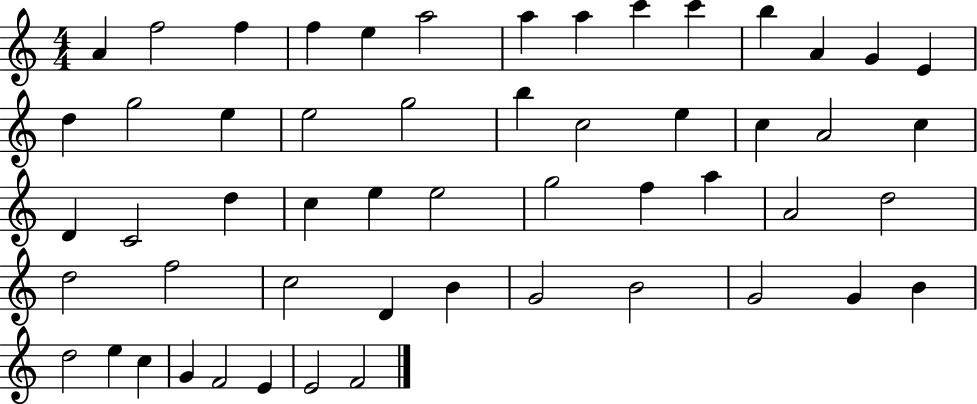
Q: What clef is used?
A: treble